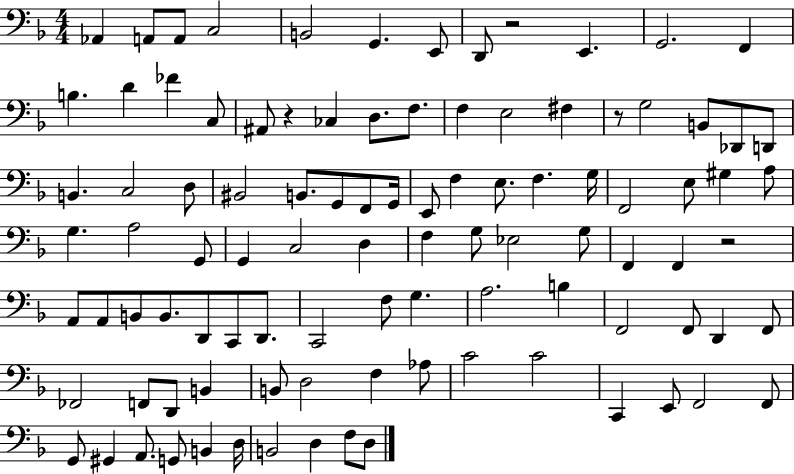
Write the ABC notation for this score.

X:1
T:
M:4/4
L:1/8
K:F clef=bass
_A,,2 =A,, =A,, C,4 | =B,,4 G,,3 E,, | D,, z4 E,,3 | G,,6 F,,2 |
=B,3 D2 _F2 C, | ^A,, z2 _C,2 D,3/2 F,3/2 | F,2 E,4 ^F,2 | z G,4 =B,, _D,, =D,, |
=B,,3 C,4 D, | ^B,,4 =B,,3/2 G,, F,, G,,/2 | E,, F,2 E,3/2 F,3 G,/2 | F,,4 E, ^G,2 A, |
G,3 A,4 G,, | G,,2 C,4 D,2 | F,2 G, _E,4 G, | F,,2 F,,2 z4 |
A,, A,, =B,, =B,,3/2 D,, C,, D,,3/2 | C,,4 F, G,3 | A,6 =B,2 | F,,4 F,, D,,2 F,, |
_F,,4 =F,, D,, =B,,2 | =B,, D,4 F,2 _A, | C4 C4 | C,,2 E,, F,,4 F,, |
G,, ^G,,2 A,,3/2 =G,, =B,,2 D,/2 | =B,,4 D,2 F, D, |]